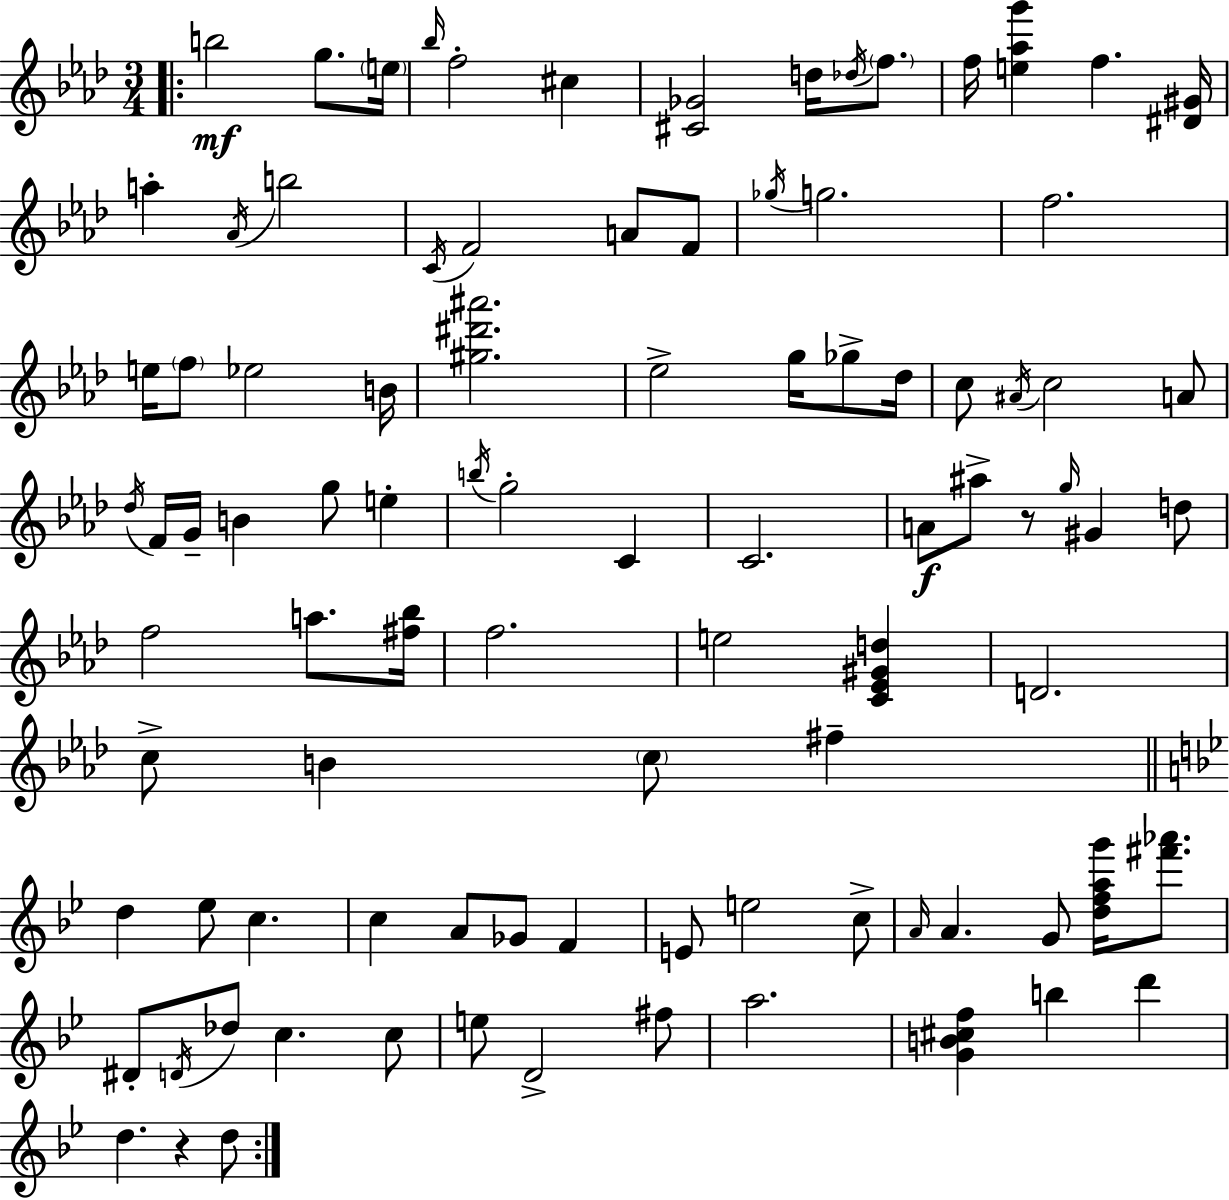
{
  \clef treble
  \numericTimeSignature
  \time 3/4
  \key f \minor
  \repeat volta 2 { \bar ".|:" b''2\mf g''8. \parenthesize e''16 | \grace { bes''16 } f''2-. cis''4 | <cis' ges'>2 d''16 \acciaccatura { des''16 } \parenthesize f''8. | f''16 <e'' aes'' g'''>4 f''4. <dis' gis'>16 | \break a''4-. \acciaccatura { aes'16 } b''2 | \acciaccatura { c'16 } f'2 a'8 f'8 | \acciaccatura { ges''16 } g''2. | f''2. | \break e''16 \parenthesize f''8 ees''2 b'16 | <gis'' dis''' ais'''>2. | ees''2-> g''16 ges''8-> des''16 | c''8 \acciaccatura { ais'16 } c''2 a'8 | \break \acciaccatura { des''16 } f'16 g'16-- b'4 g''8 e''4-. | \acciaccatura { b''16 } g''2-. c'4 | c'2. | a'8\f ais''8-> r8 \grace { g''16 } gis'4 d''8 | \break f''2 a''8. <fis'' bes''>16 | f''2. | e''2 <c' ees' gis' d''>4 | d'2. | \break c''8-> b'4 \parenthesize c''8 fis''4-- | \bar "||" \break \key bes \major d''4 ees''8 c''4. | c''4 a'8 ges'8 f'4 | e'8 e''2 c''8-> | \grace { a'16 } a'4. g'8 <d'' f'' a'' g'''>16 <fis''' aes'''>8. | \break dis'8-. \acciaccatura { d'16 } des''8 c''4. c''8 | e''8 d'2-> fis''8 | a''2. | <g' b' cis'' f''>4 b''4 d'''4 | \break d''4. r4 d''8 | }
}